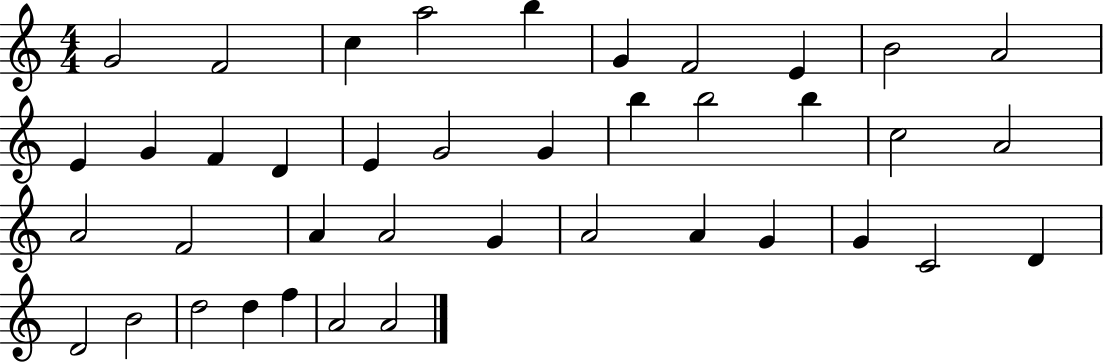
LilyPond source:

{
  \clef treble
  \numericTimeSignature
  \time 4/4
  \key c \major
  g'2 f'2 | c''4 a''2 b''4 | g'4 f'2 e'4 | b'2 a'2 | \break e'4 g'4 f'4 d'4 | e'4 g'2 g'4 | b''4 b''2 b''4 | c''2 a'2 | \break a'2 f'2 | a'4 a'2 g'4 | a'2 a'4 g'4 | g'4 c'2 d'4 | \break d'2 b'2 | d''2 d''4 f''4 | a'2 a'2 | \bar "|."
}